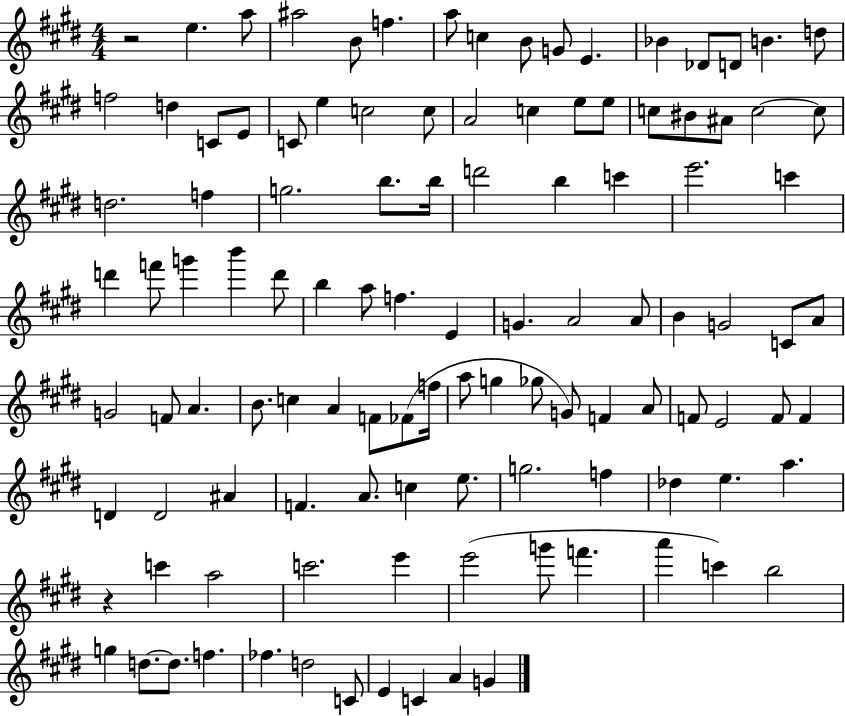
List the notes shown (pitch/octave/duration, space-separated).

R/h E5/q. A5/e A#5/h B4/e F5/q. A5/e C5/q B4/e G4/e E4/q. Bb4/q Db4/e D4/e B4/q. D5/e F5/h D5/q C4/e E4/e C4/e E5/q C5/h C5/e A4/h C5/q E5/e E5/e C5/e B#4/e A#4/e C5/h C5/e D5/h. F5/q G5/h. B5/e. B5/s D6/h B5/q C6/q E6/h. C6/q D6/q F6/e G6/q B6/q D6/e B5/q A5/e F5/q. E4/q G4/q. A4/h A4/e B4/q G4/h C4/e A4/e G4/h F4/e A4/q. B4/e. C5/q A4/q F4/e Fb4/e F5/s A5/e G5/q Gb5/e G4/e F4/q A4/e F4/e E4/h F4/e F4/q D4/q D4/h A#4/q F4/q. A4/e. C5/q E5/e. G5/h. F5/q Db5/q E5/q. A5/q. R/q C6/q A5/h C6/h. E6/q E6/h G6/e F6/q. A6/q C6/q B5/h G5/q D5/e. D5/e. F5/q. Fb5/q. D5/h C4/e E4/q C4/q A4/q G4/q